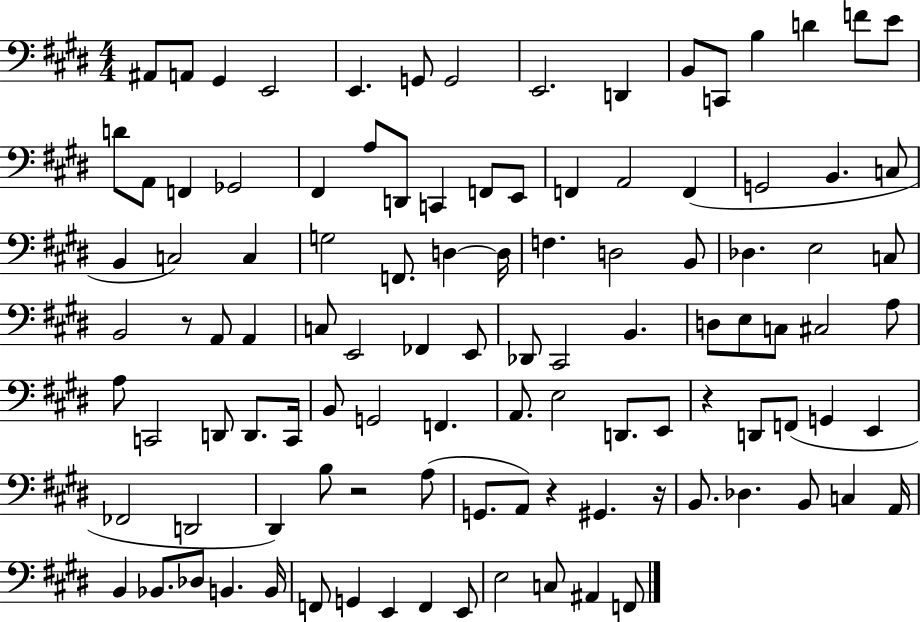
X:1
T:
M:4/4
L:1/8
K:E clef=bass
^A,, =A,, G,,2 E,,4 | E,,3 =G,, =G,,4 | E,,6 =D,,2 | B,, =C,, B,2 =D2 =F E |
=D A,, =F,,2 _G,,4 | F,,2 A, =D,, =C,,2 =F,, E,, | =F,,2 A,,4 (=F,,2 | =G,,4 B,,3 =C, |
B,,2 =C,4) =C,2 | =G,4 =F,,3/2 =D,2- =D,/2 | =F,3 =D,4 B,, | _D,3 E,4 =C, |
B,,4 z A,, A,,2 | =C, E,,4 _F,,2 E,, | _D,, C,,4 B,,3 | =D, E, =C, ^C,4 A, |
A, =C,,4 =D,, =D,,3/2 =C,,/2 | B,, =G,,4 =F,,3 | A,,3/2 E,4 =D,,3/2 E,, | z2 =D,, (=F,, =G,,2 E,,2 |
_F,,4 =D,,4 | D,,2) B, z4 (A, | =G,,3/2 A,,) z2 ^G,,3 z/2 | B,,3/2 _D,3 B,, =C,2 A,,/2 |
B,,2 _B,,3/2 _D, =B,,3 =B,,/2 | =F,, =G,,2 E,,2 =F,,2 E,, | E,4 =C, ^A,,2 =F,, |]